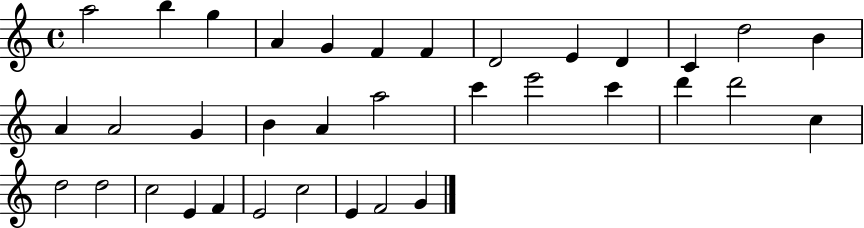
{
  \clef treble
  \time 4/4
  \defaultTimeSignature
  \key c \major
  a''2 b''4 g''4 | a'4 g'4 f'4 f'4 | d'2 e'4 d'4 | c'4 d''2 b'4 | \break a'4 a'2 g'4 | b'4 a'4 a''2 | c'''4 e'''2 c'''4 | d'''4 d'''2 c''4 | \break d''2 d''2 | c''2 e'4 f'4 | e'2 c''2 | e'4 f'2 g'4 | \break \bar "|."
}